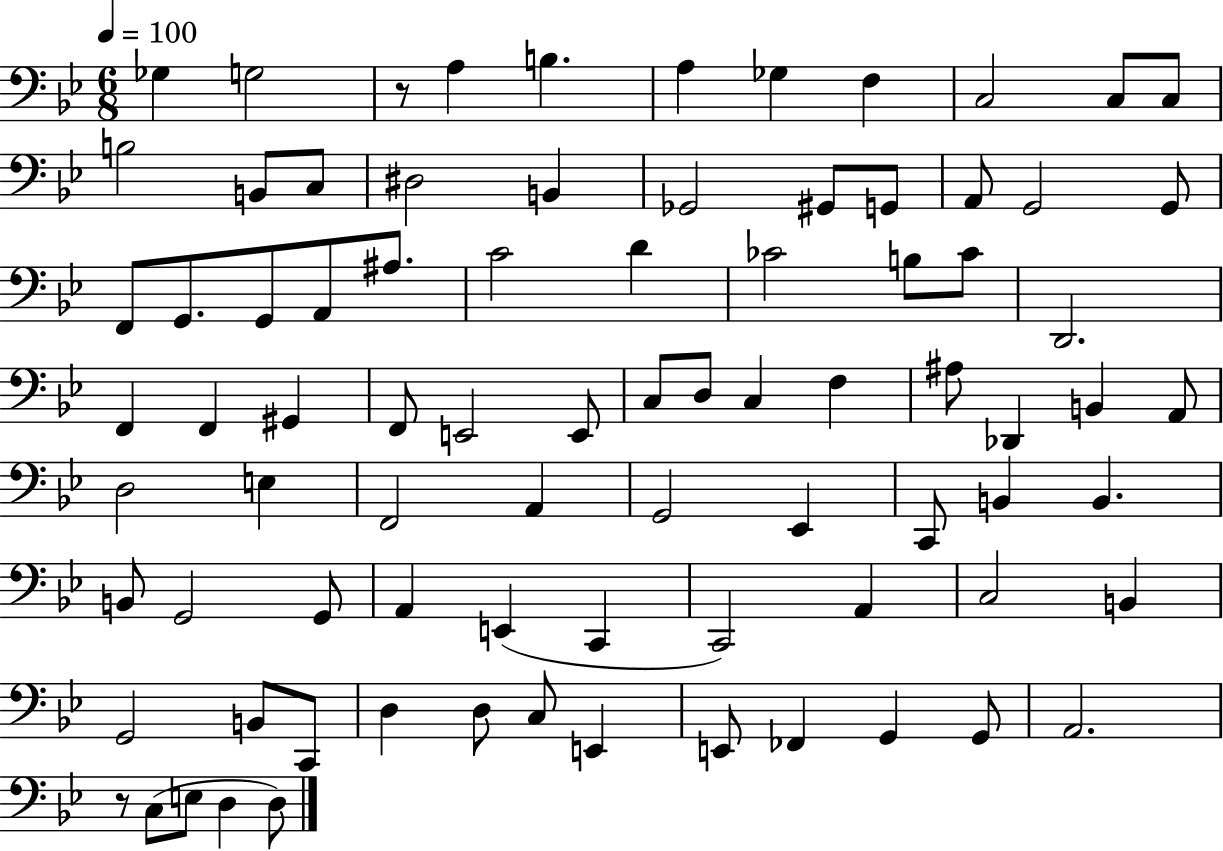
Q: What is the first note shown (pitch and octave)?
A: Gb3